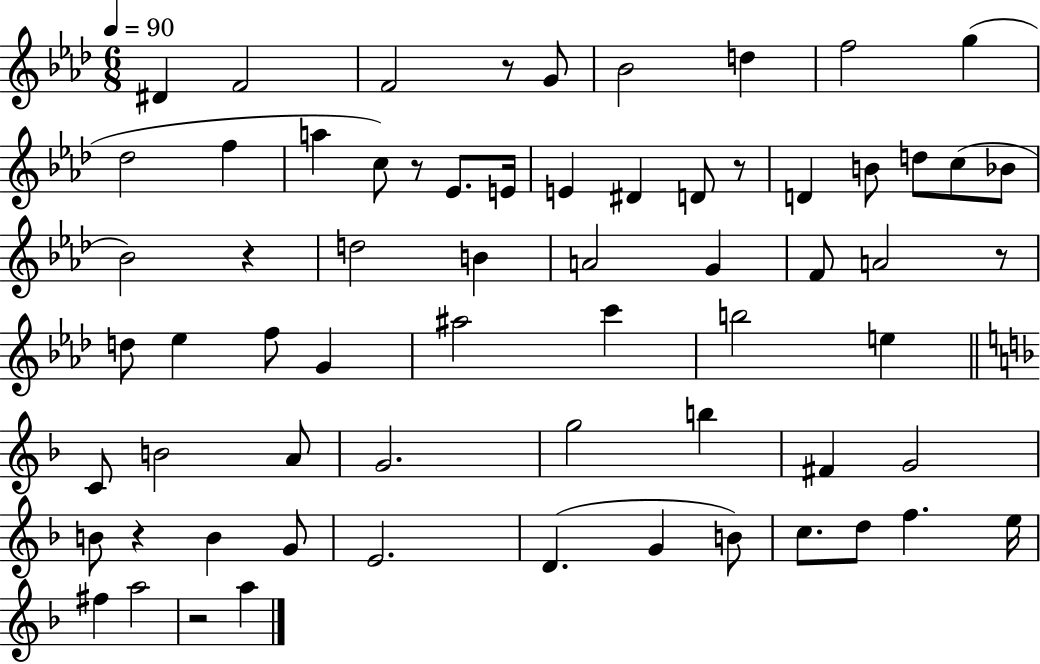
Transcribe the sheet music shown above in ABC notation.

X:1
T:
M:6/8
L:1/8
Q:1/4=90
K:Ab
^D2 F4 | F4 z G | B4 =d2 | f4 (g2 |
d4 f2 | =a2 c) z E3/2 =E/2 | =E2 ^D2 =D z | =D2 =B =d (c _B |
B4) z2 | =d4 =B2 | =A4 G2 | F =A4 z |
=d e2 f G2 | ^a4 c'2 | =b4 =e2 ||
K:F
C =B4 A | G6 | g4 =b2 | ^F2 G4 |
=B z2 =B2 G | E6 | (D3 G2 =B) | c3/2 d f3 e/2 |
^f2 a4 | z4 a2 |]